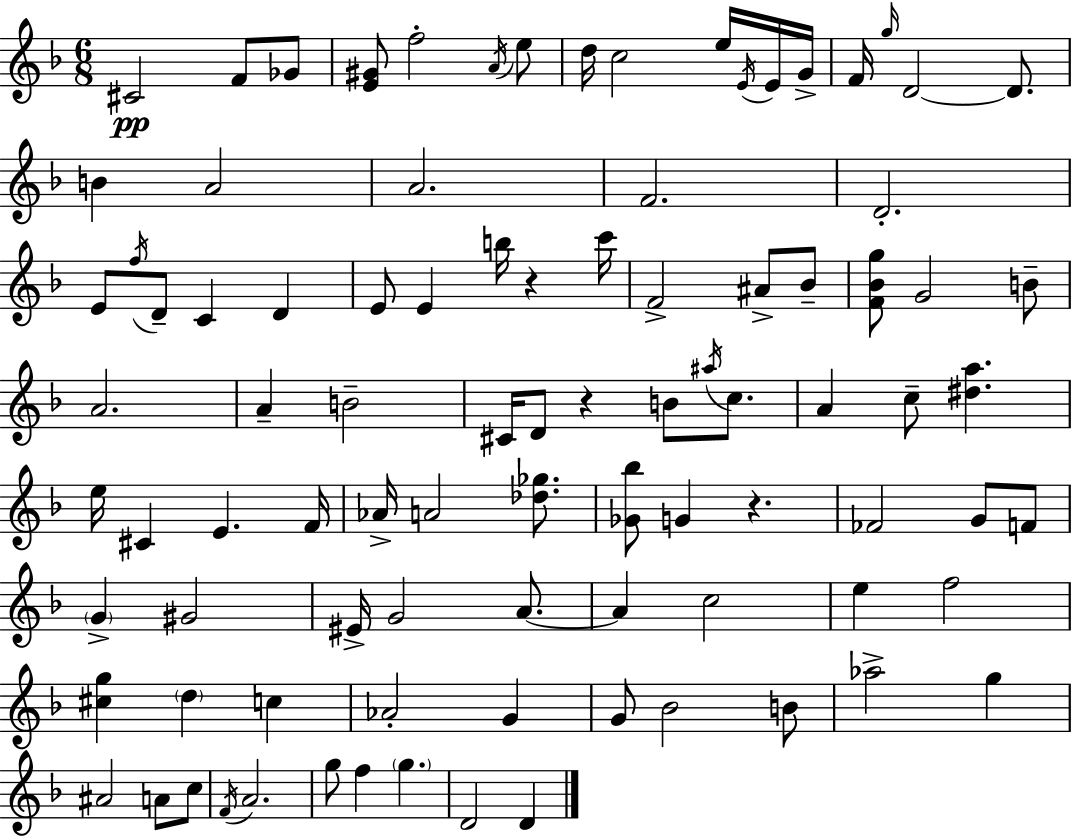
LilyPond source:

{
  \clef treble
  \numericTimeSignature
  \time 6/8
  \key f \major
  cis'2\pp f'8 ges'8 | <e' gis'>8 f''2-. \acciaccatura { a'16 } e''8 | d''16 c''2 e''16 \acciaccatura { e'16 } e'16 g'16-> | f'16 \grace { g''16 } d'2~ d'8. | \break b'4 a'2 | a'2. | f'2. | d'2.-. | \break e'8 \acciaccatura { f''16 } d'8-- c'4 d'4 | e'8 e'4 b''16 r4 c'''16 | f'2-> ais'8-> bes'8-- | <f' bes' g''>8 g'2 b'8-- | \break a'2. | a'4-- b'2-- | cis'16 d'8 r4 b'8 \acciaccatura { ais''16 } c''8. | a'4 c''8-- <dis'' a''>4. | \break e''16 cis'4 e'4. f'16 | aes'16-> a'2 <des'' ges''>8. | <ges' bes''>8 g'4 r4. | fes'2 g'8 f'8 | \break \parenthesize g'4-> gis'2 | eis'16-> g'2 a'8.~ | a'4 c''2 | e''4 f''2 | \break <cis'' g''>4 \parenthesize d''4 c''4 | aes'2-. g'4 | g'8 bes'2 b'8 | aes''2-> g''4 | \break ais'2 a'8 c''8 | \acciaccatura { f'16 } a'2. | g''8 f''4 \parenthesize g''4. | d'2 d'4 | \break \bar "|."
}